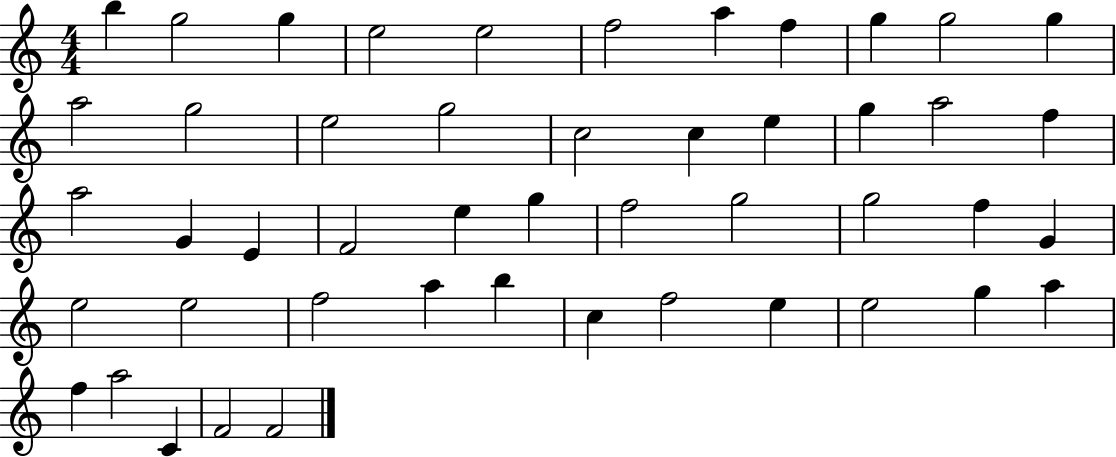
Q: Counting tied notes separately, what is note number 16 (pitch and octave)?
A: C5